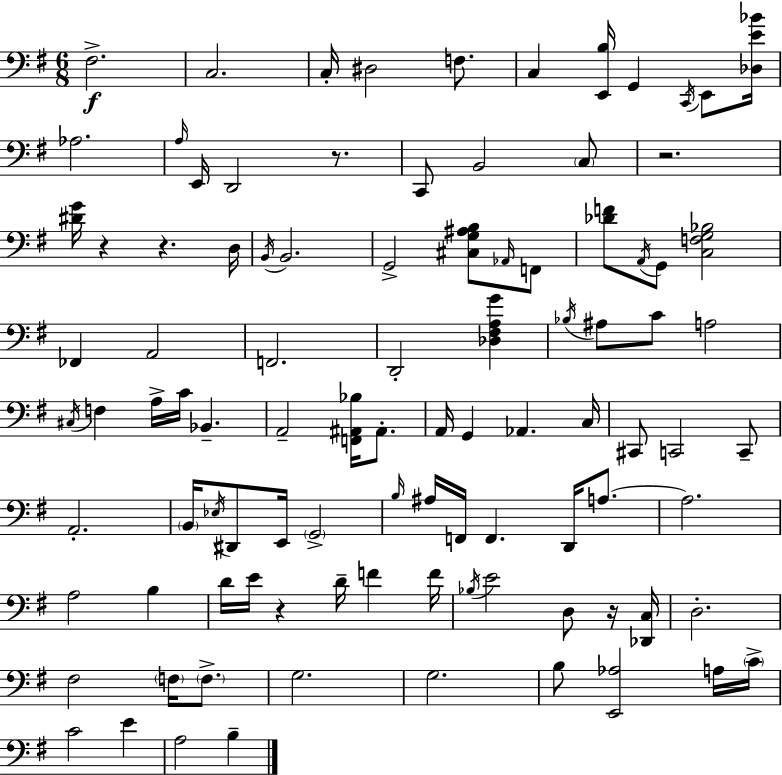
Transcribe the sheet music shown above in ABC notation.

X:1
T:
M:6/8
L:1/8
K:Em clef=bass
!f!!accent!F,6 | C,6 | .C,/2 ^D,4 =F,3/2 | C,2 [E,,B,]/2 G,,2 {/C,,/2} E,, [_D,E_B]/2 |
_A,6 | {A,/2} E,,/2 D,,4 z3/2 | C,, B,,4 C, | z6 |
[^DG]/2 z2 z3 =D,/2 | {/B,,/2} B,,6 | !accent!G,,4 [^C,G,^A,B,] {_A,,/2} =F,, | [_D=F] {/A,,/2} G,, [C,=F,G,_B,]4 |
_F,,2 A,,4 | =F,,6 | .D,,4 [_D,F,A,G]2 | {/_B,/2} ^A, C =A,4 |
{/^C,/2} =F,2 !accent!A,/2 =C/2 !tenuto!_B,,3 | !tenuto!A,,4 [=F,,^A,,_B,]/2 .^A,,3/2 | A,,/2 G,,2 _A,,3 C,/2 | ^C,, =C,,4 !tenuto!=C,, |
.A,,6 | B,,/2 {/_E,/2} ^D,, =E,,/2 !accent!G,,4 | {B,/2} ^A,/2 =F,,/2 =F,,3 D,,/2 =A,3/2- | A,6 |
A,4 B,2 | D/2 E/2 z2 !tenuto!D/2 =F2 =F/2 | {/_B,/2} E4 D, z/2 [_D,,C,]/2 | .D,6 |
F,4 =F,/2 !accent!=F,3/2 | G,6 | G,6 | B, [E,,_A,]4 =A,/2 !accent!C/2 |
C4 E2 | A,4 !tenuto!B,2 |]